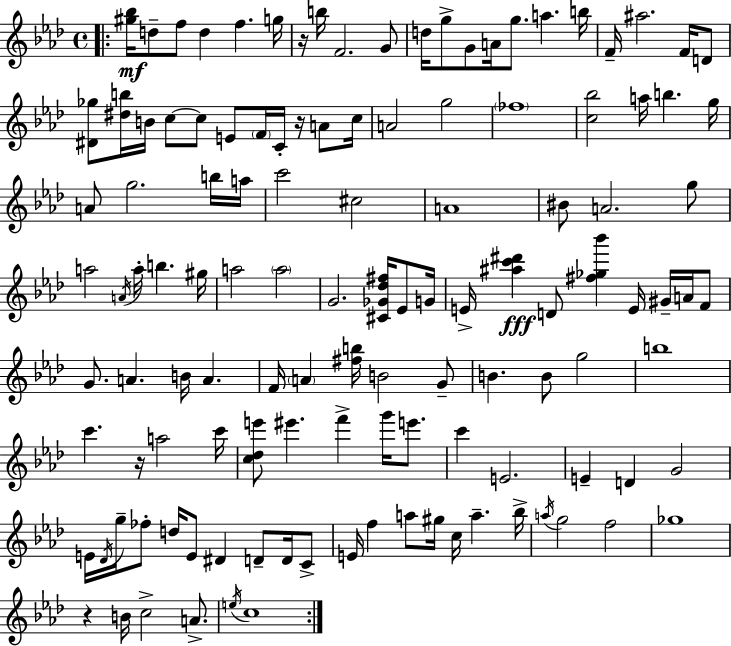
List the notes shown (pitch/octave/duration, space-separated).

[G#5,Bb5]/s D5/e F5/e D5/q F5/q. G5/s R/s B5/s F4/h. G4/e D5/s G5/e G4/e A4/s G5/e. A5/q. B5/s F4/s A#5/h. F4/s D4/e [D#4,Gb5]/e [D#5,B5]/s B4/s C5/e C5/e E4/e F4/s C4/s R/s A4/e C5/s A4/h G5/h Fb5/w [C5,Bb5]/h A5/s B5/q. G5/s A4/e G5/h. B5/s A5/s C6/h C#5/h A4/w B#4/e A4/h. G5/e A5/h {A4/s} A5/s B5/q. G#5/s A5/h A5/h G4/h. [C#4,Gb4,Db5,F#5]/s Eb4/e G4/s E4/s [A#5,C6,D#6]/q D4/e [F#5,Gb5,Bb6]/q E4/s G#4/s A4/s F4/e G4/e. A4/q. B4/s A4/q. F4/s A4/q [F#5,B5]/s B4/h G4/e B4/q. B4/e G5/h B5/w C6/q. R/s A5/h C6/s [C5,Db5,E6]/e E#6/q. F6/q G6/s E6/e. C6/q E4/h. E4/q D4/q G4/h E4/s {Db4/s} G5/s Fb5/e D5/s E4/e D#4/q D4/e D4/s C4/e E4/s F5/q A5/e G#5/s C5/s A5/q. Bb5/s {A5/s} G5/h F5/h Gb5/w R/q B4/s C5/h A4/e. {E5/s} C5/w